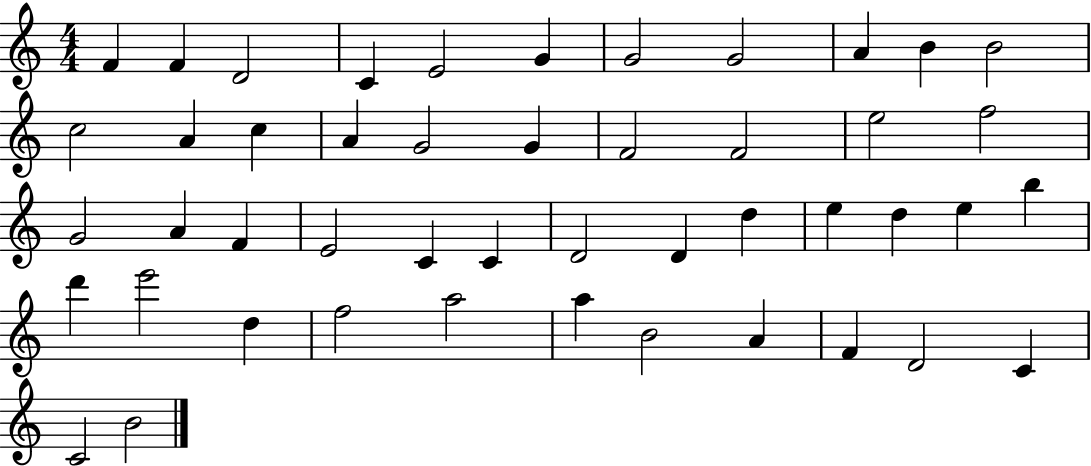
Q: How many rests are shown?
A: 0